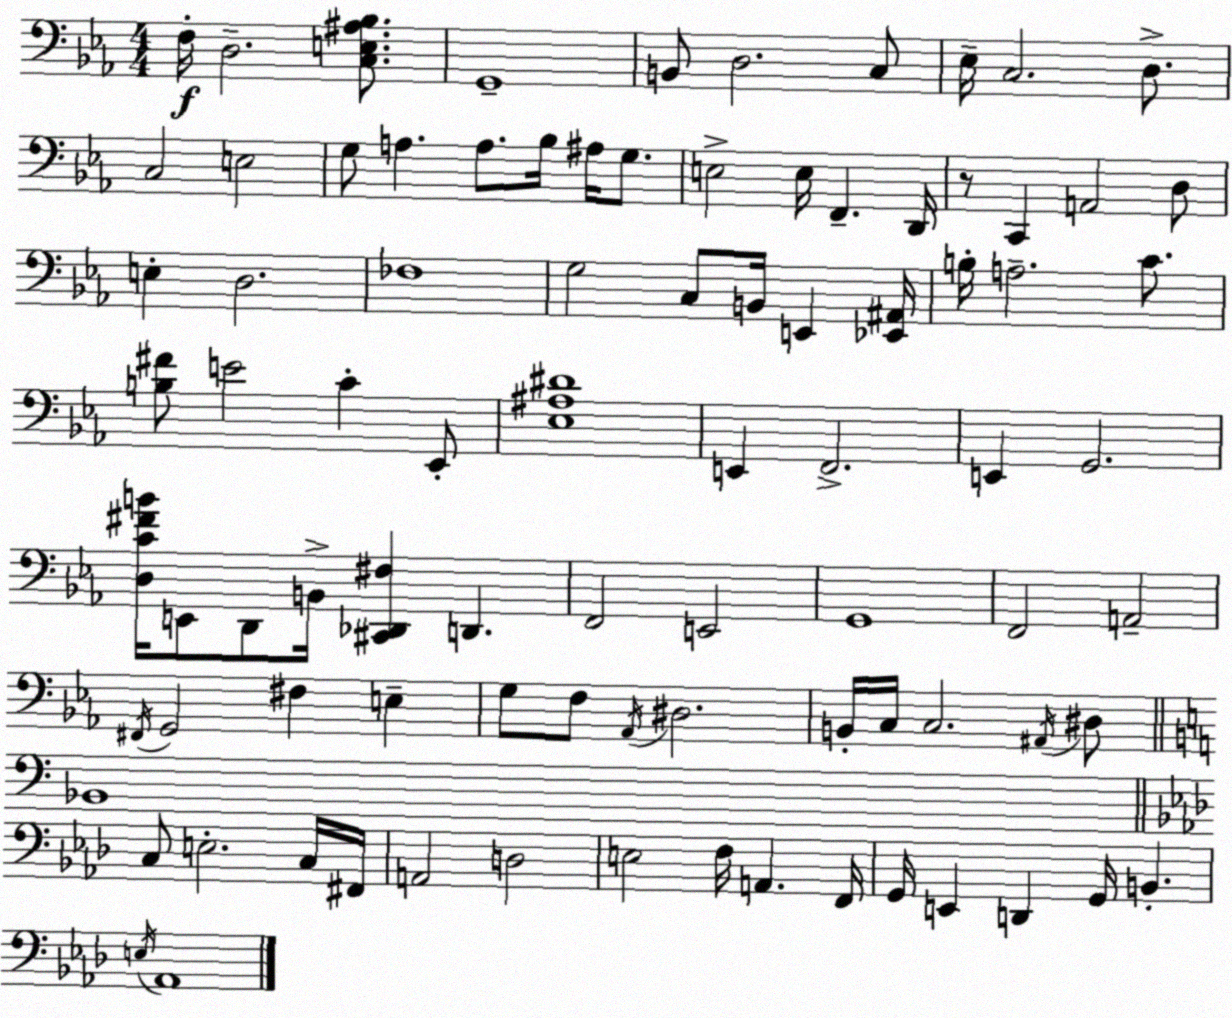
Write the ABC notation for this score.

X:1
T:
M:4/4
L:1/8
K:Eb clef=bass
!f!.F,/2 !tenuto!D,6 [C,=E,^A,B,]3/2 | !tenuto!G,,8 | =B,, D,6 C, | !tenuto!E,/2 C,6 !accent!D,3/2 |
C,4 =E,4 | G, =A,3 =A,3/2 B,/2 ^A,/2 G,3/2 | !accent!=E,4 =E,/2 !tenuto!F,,3 D,,/2 | z C,,2 =A,,4 D, |
.=E,2 D,6 | _F,8 | G,4 C, =B,,/2 =E,,2 [_E,,^A,,]/2 | .=B,/2 !tenuto!=A,6 C3/2 |
[=B,^F] =E4 .C2 ._E,, | [E,^A,^D]8 | =E,,2 !accent!F,,6 | =E,,2 G,,6 |
[D,C^F=B]/2 =E,, D,, !accent!=B,,/2 [^C,,_D,,^F,]2 =D,,3 | F,,4 =E,,4 | G,,8 | F,,4 !tenuto!=A,,4 |
{/^F,,/2} G,,4 ^F,2 !tenuto!=E,2 | G, F, {/A,,/2} ^D,6 | .=B,,/2 C,/2 C,6 {/^A,,/2} ^D, ||
K:C clef=bass
_B,,8 ||
K:Ab clef=bass
C, .=E,6 C,/2 ^F,,/2 | =A,,4 =D,4 | =E,4 F,/2 =A,,3 F,,/2 | G,,/2 =E,,2 =D,,2 G,,/2 .=B,,3 |
{/=E,/2} A,,8 |]